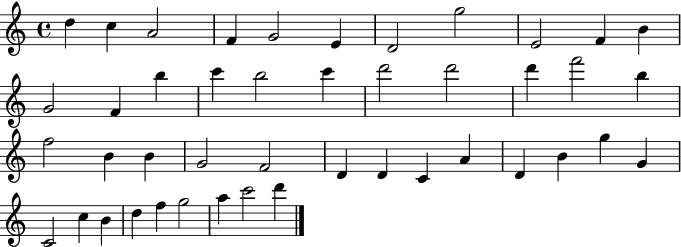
X:1
T:
M:C
L:1/8
K:C
d2 c2 A4 | F2 G4 E2 | D4 g4 | E4 F2 B2 |
G4 F2 b2 | c'2 b4 c'2 | d'4 d'4 | d'2 f'4 b2 |
f4 B2 B2 | G4 F4 | D2 D2 C2 A2 | D2 B2 g2 G2 |
C4 c2 B2 | d2 f2 g4 | a2 c'4 d'2 |]